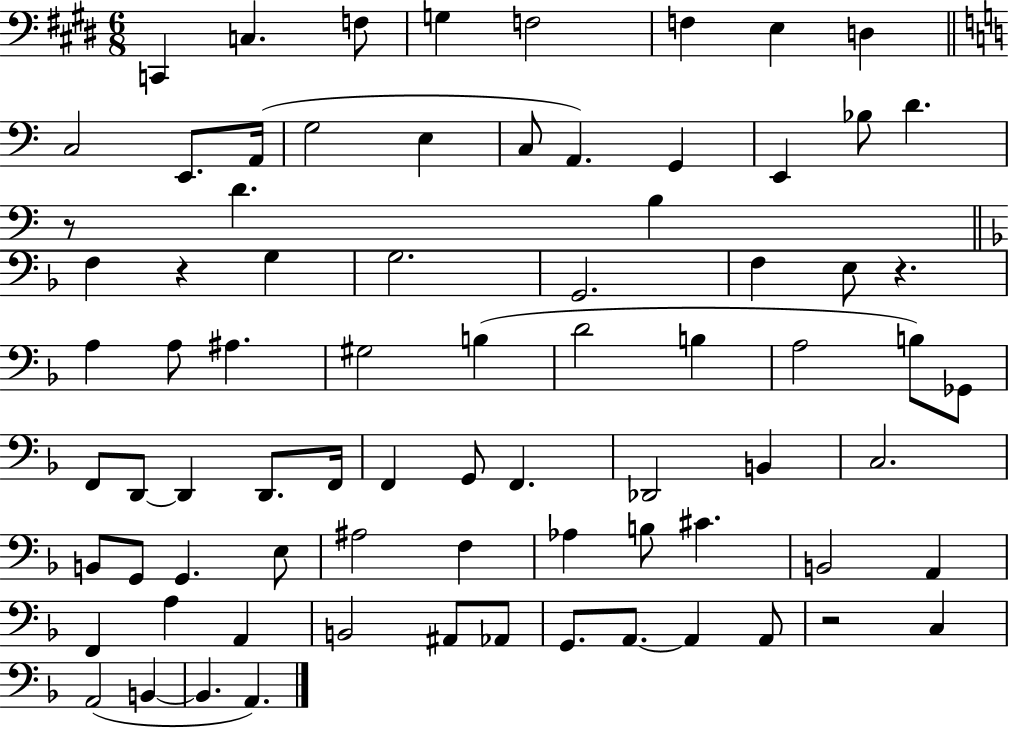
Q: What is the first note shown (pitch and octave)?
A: C2